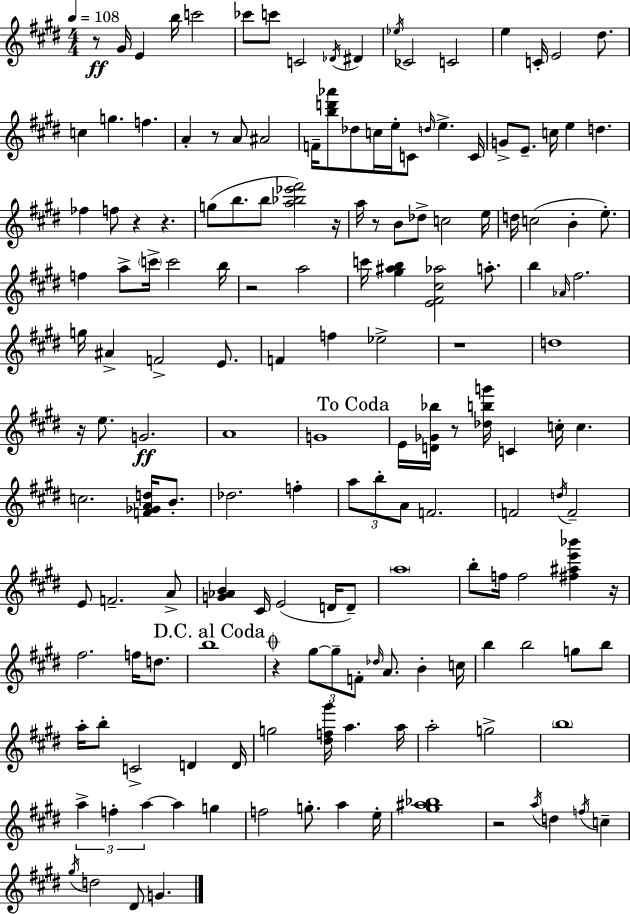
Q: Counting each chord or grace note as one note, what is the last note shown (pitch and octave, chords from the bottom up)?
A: G4